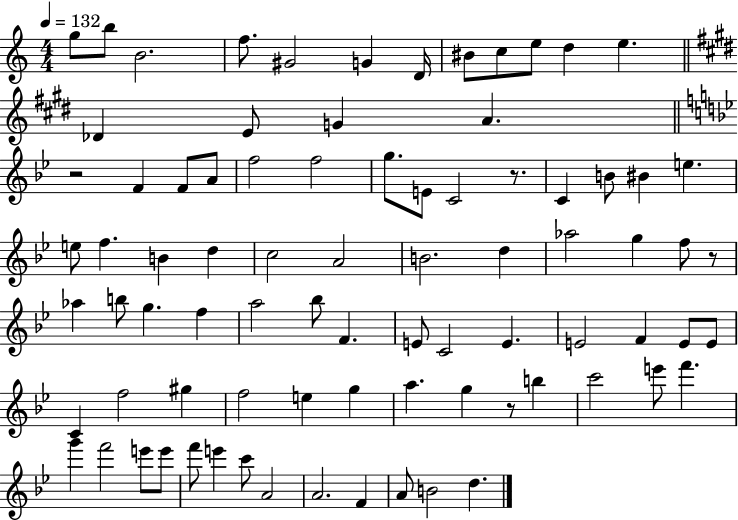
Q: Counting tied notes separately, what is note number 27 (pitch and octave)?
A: B#4